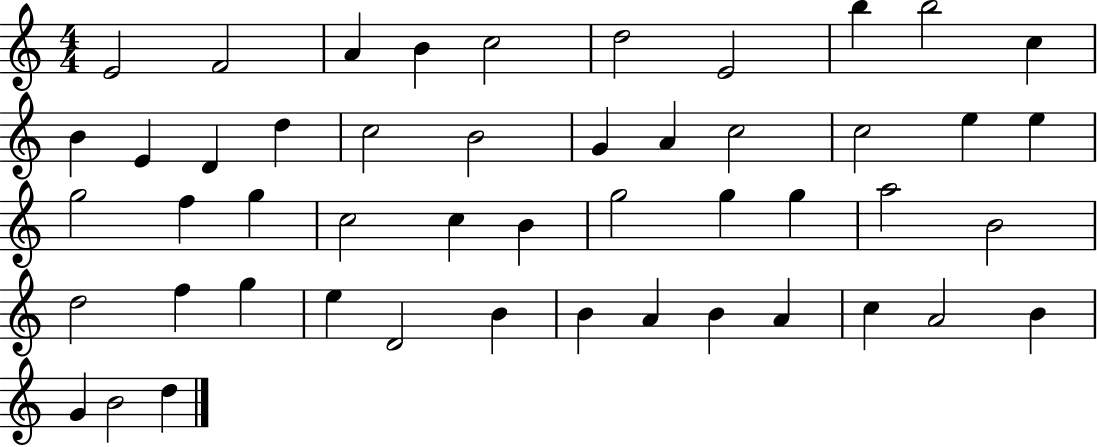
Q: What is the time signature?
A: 4/4